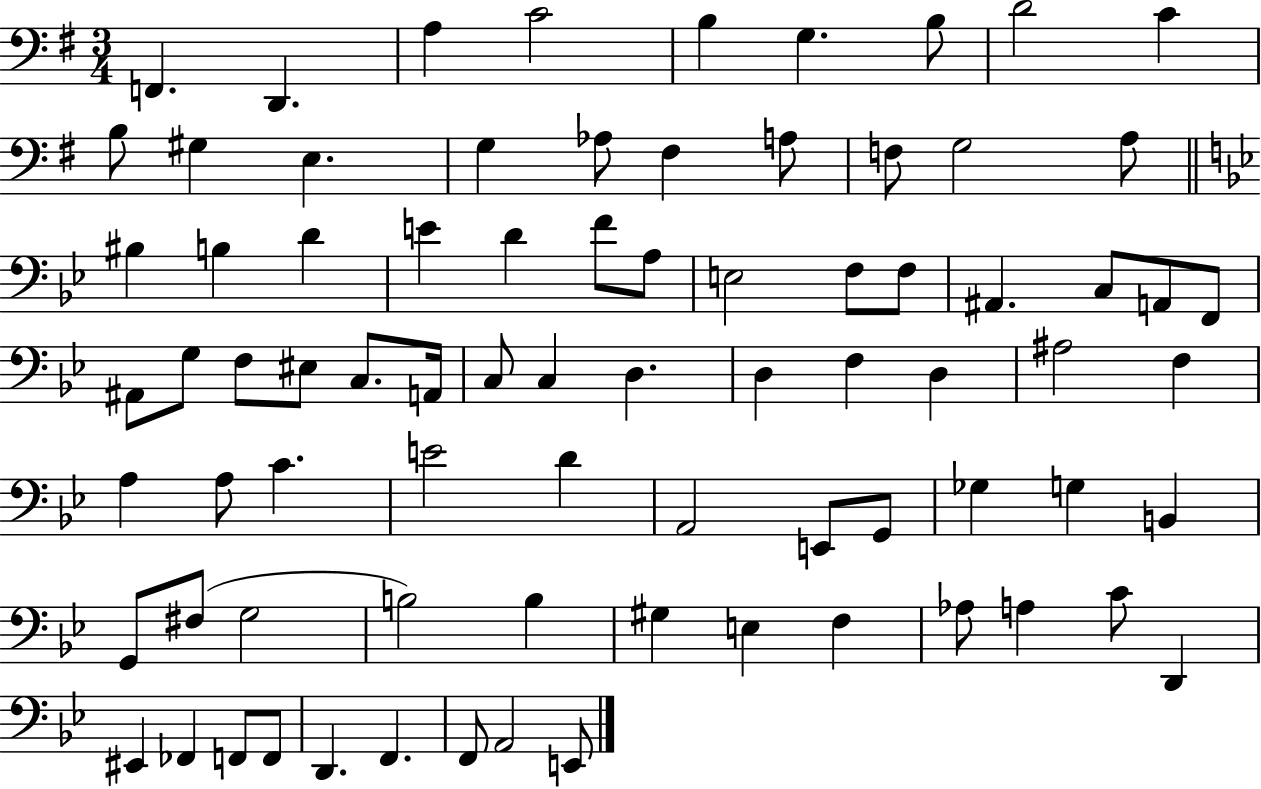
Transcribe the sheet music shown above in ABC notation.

X:1
T:
M:3/4
L:1/8
K:G clef=bass
=F,,3 D,,3 | A,2 C4 | B,2 G,3 B, | D4 C2 |
B, ^G,2 E,3 | G,2 _A, F,2 =A, | =F, G,4 A, ||
K:Bb clef=bass
^B,2 =B,2 D2 | =E2 D2 F A, | =E,4 F, F, | ^A,,3 C, =A,, F,, |
^A,, G, F, ^E, C,3/2 =A,,/2 | C, C,2 D,3 | D,2 F,2 D,2 | ^A,4 F,2 |
A,2 A, C3 | =E4 D2 | A,,4 =E,, G,, | _G,2 =G,2 =B,,2 |
G,, (^F, G,4 | =B,4) =B,2 | ^G,2 =E,2 F,2 | _A, =A,2 C D,,2 |
^E,,2 _F,,2 =F,, =F,, | D,,3 F,,3 | F,, A,,4 =E,, |]